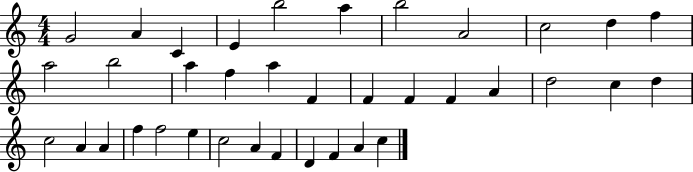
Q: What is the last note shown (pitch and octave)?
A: C5